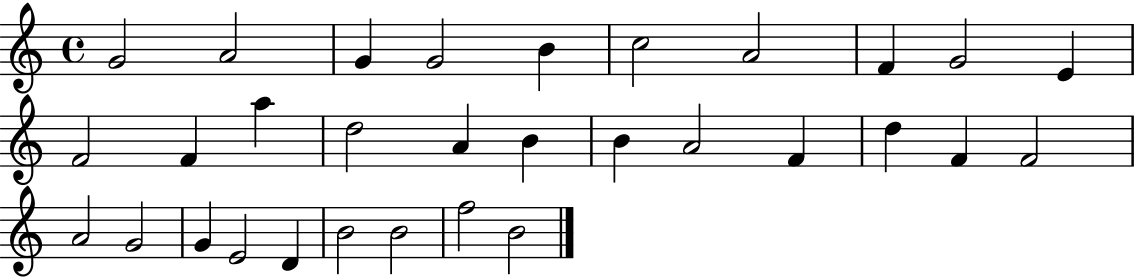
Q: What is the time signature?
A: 4/4